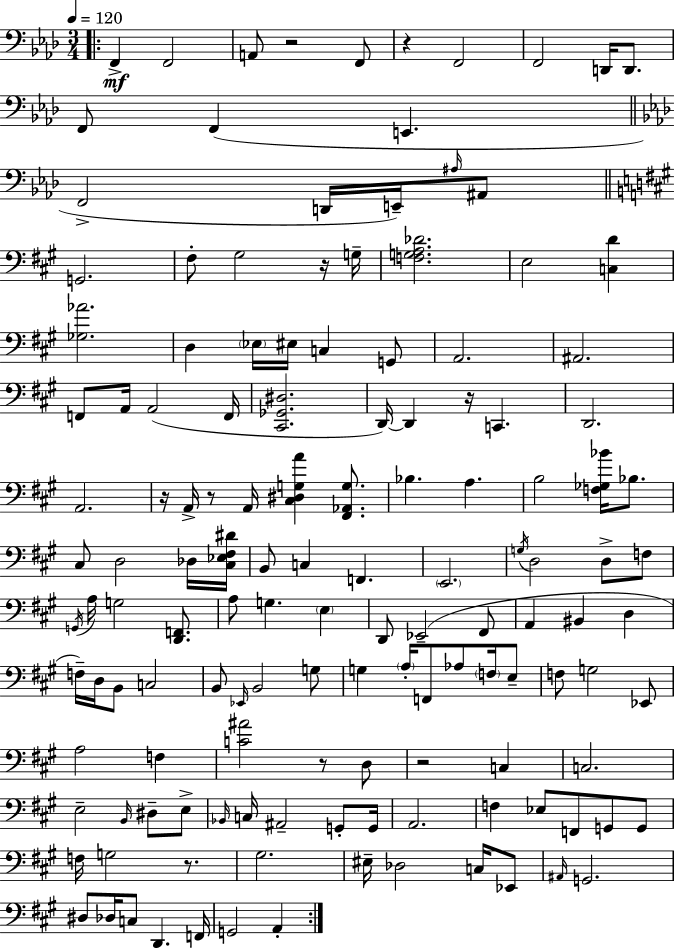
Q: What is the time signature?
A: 3/4